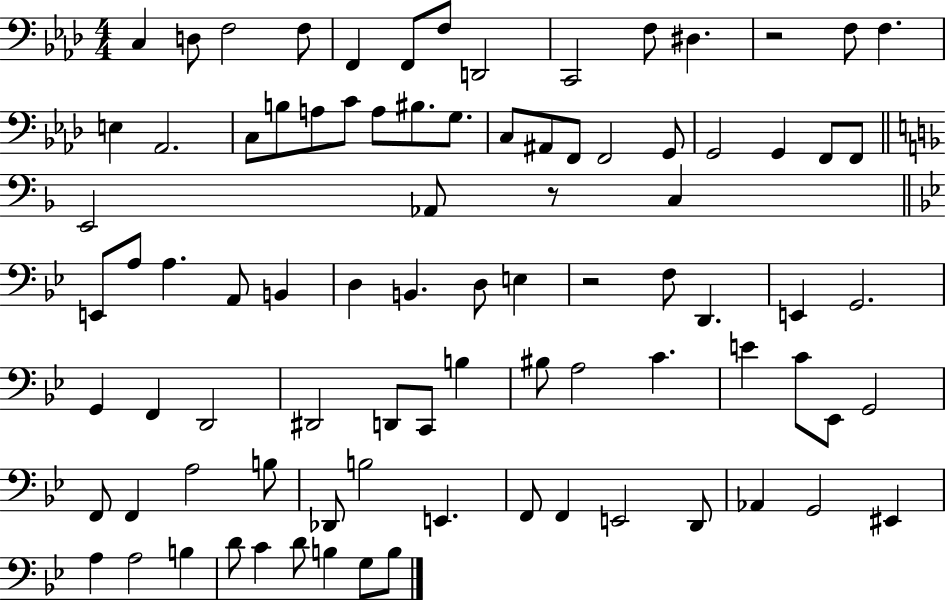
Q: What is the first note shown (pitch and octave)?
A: C3